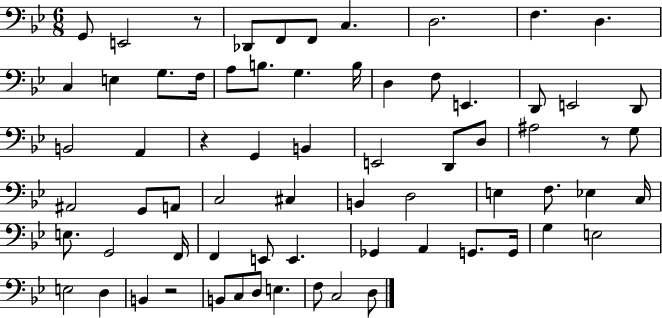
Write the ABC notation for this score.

X:1
T:
M:6/8
L:1/8
K:Bb clef=bass
G,, =E,,4 z | _D,, F,, F,, C,3 | D,6 | F,3 D,3 |
C,2 =E,2 G,3/2 F,/2 | A, =B,3/2 G,3 =B,/2 | D,2 F, =E,,3 | D,, =E,,4 D,, |
=B,,4 A,,2 | z2 G,,2 =B,,2 | =E,,4 D,, D, | ^A,4 z G, |
^A,,4 G,, =A,, | C,4 ^C,2 | =B,,2 D,4 | =E,2 F,3/2 _E,2 C,/2 |
=E,3/2 G,,4 F,,/2 | F,,2 =E,, =E,,3 | _G,,2 A,,2 =G,,3/2 =G,,/2 | G,2 =E,4 |
=E,4 D,2 | =B,,2 z4 | =B,, C, D, =E,3 | F, C,4 D, |]